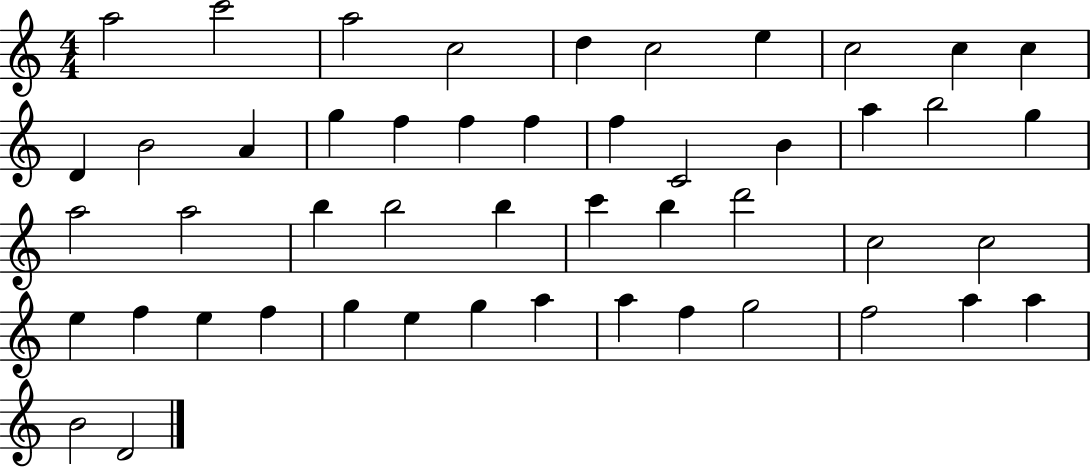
{
  \clef treble
  \numericTimeSignature
  \time 4/4
  \key c \major
  a''2 c'''2 | a''2 c''2 | d''4 c''2 e''4 | c''2 c''4 c''4 | \break d'4 b'2 a'4 | g''4 f''4 f''4 f''4 | f''4 c'2 b'4 | a''4 b''2 g''4 | \break a''2 a''2 | b''4 b''2 b''4 | c'''4 b''4 d'''2 | c''2 c''2 | \break e''4 f''4 e''4 f''4 | g''4 e''4 g''4 a''4 | a''4 f''4 g''2 | f''2 a''4 a''4 | \break b'2 d'2 | \bar "|."
}